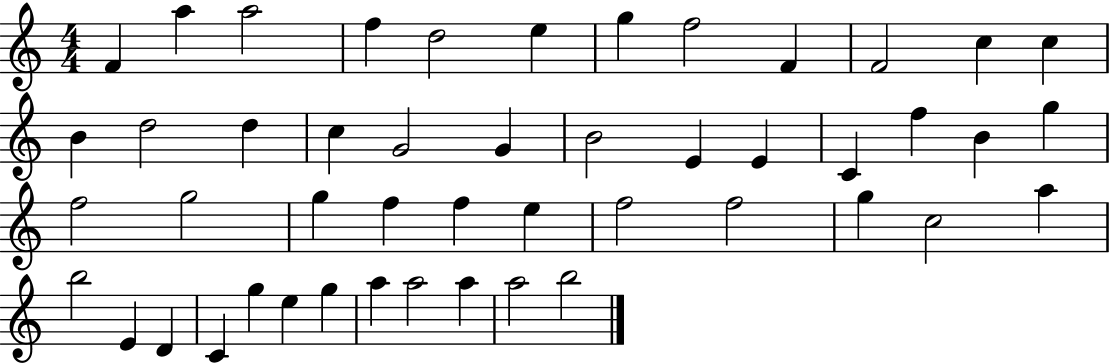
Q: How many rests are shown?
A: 0